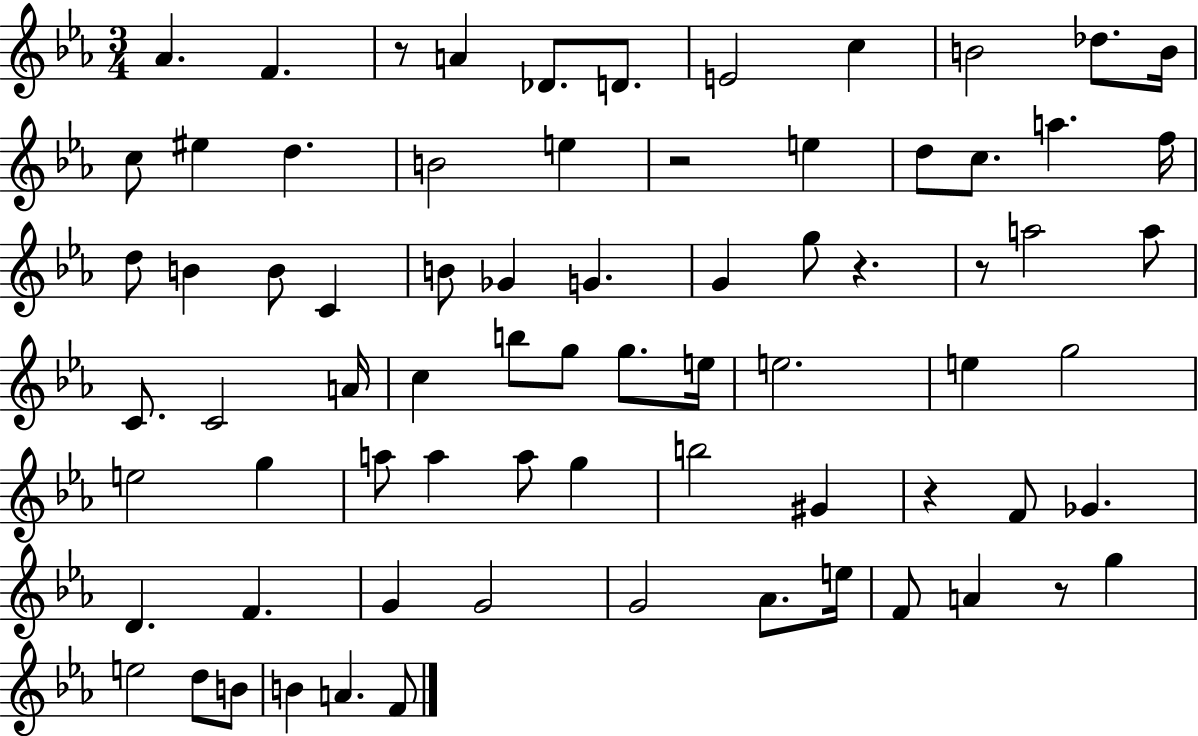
{
  \clef treble
  \numericTimeSignature
  \time 3/4
  \key ees \major
  aes'4. f'4. | r8 a'4 des'8. d'8. | e'2 c''4 | b'2 des''8. b'16 | \break c''8 eis''4 d''4. | b'2 e''4 | r2 e''4 | d''8 c''8. a''4. f''16 | \break d''8 b'4 b'8 c'4 | b'8 ges'4 g'4. | g'4 g''8 r4. | r8 a''2 a''8 | \break c'8. c'2 a'16 | c''4 b''8 g''8 g''8. e''16 | e''2. | e''4 g''2 | \break e''2 g''4 | a''8 a''4 a''8 g''4 | b''2 gis'4 | r4 f'8 ges'4. | \break d'4. f'4. | g'4 g'2 | g'2 aes'8. e''16 | f'8 a'4 r8 g''4 | \break e''2 d''8 b'8 | b'4 a'4. f'8 | \bar "|."
}